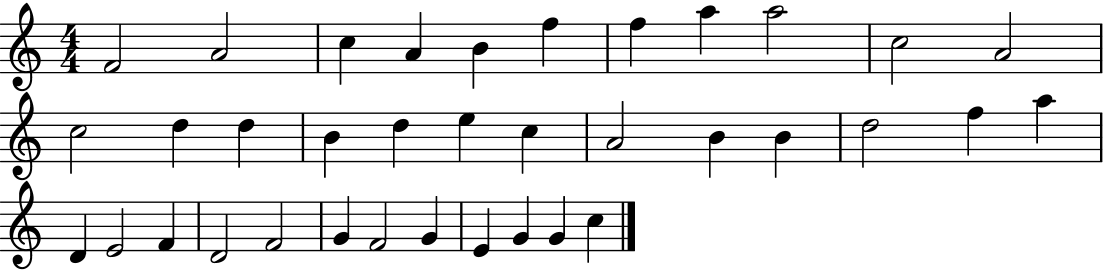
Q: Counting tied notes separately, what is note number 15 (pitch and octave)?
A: B4